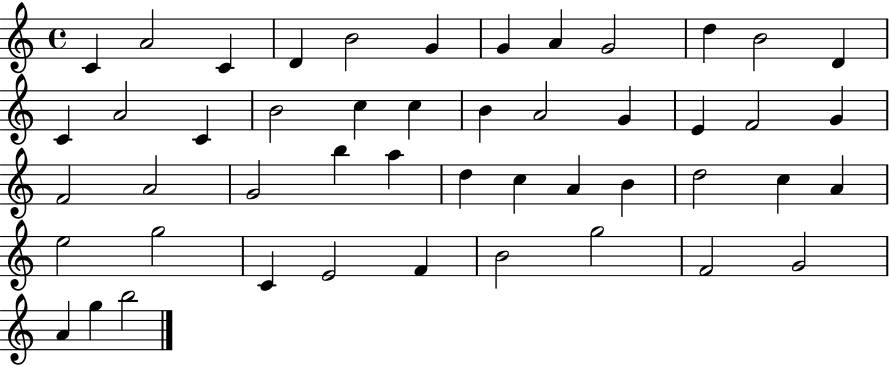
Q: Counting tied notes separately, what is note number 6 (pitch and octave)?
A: G4